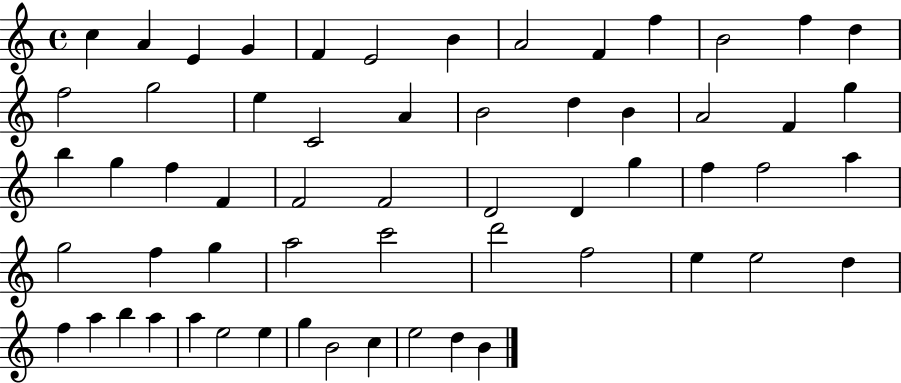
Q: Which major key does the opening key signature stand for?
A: C major